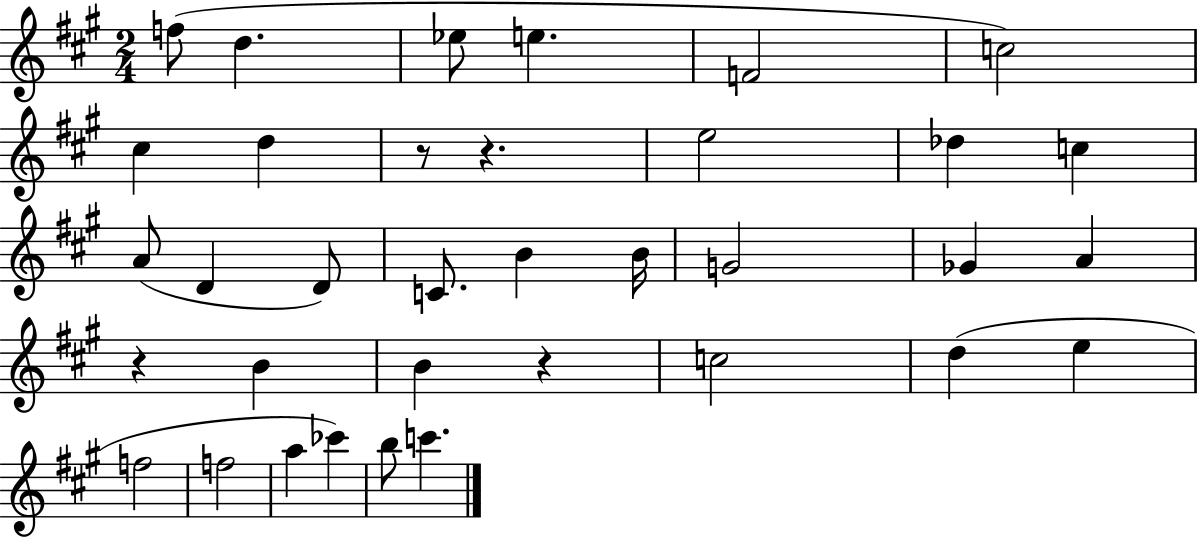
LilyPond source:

{
  \clef treble
  \numericTimeSignature
  \time 2/4
  \key a \major
  f''8( d''4. | ees''8 e''4. | f'2 | c''2) | \break cis''4 d''4 | r8 r4. | e''2 | des''4 c''4 | \break a'8( d'4 d'8) | c'8. b'4 b'16 | g'2 | ges'4 a'4 | \break r4 b'4 | b'4 r4 | c''2 | d''4( e''4 | \break f''2 | f''2 | a''4 ces'''4) | b''8 c'''4. | \break \bar "|."
}